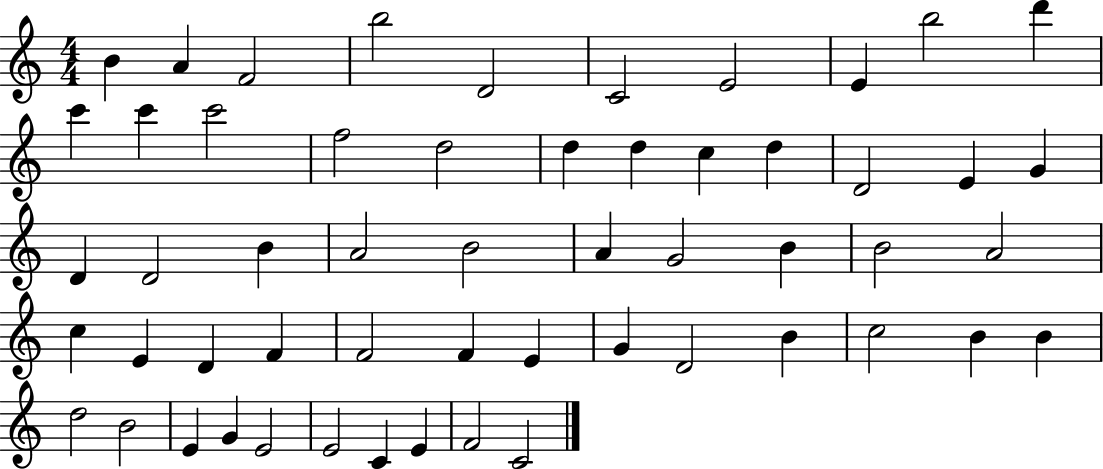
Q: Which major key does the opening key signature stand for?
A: C major